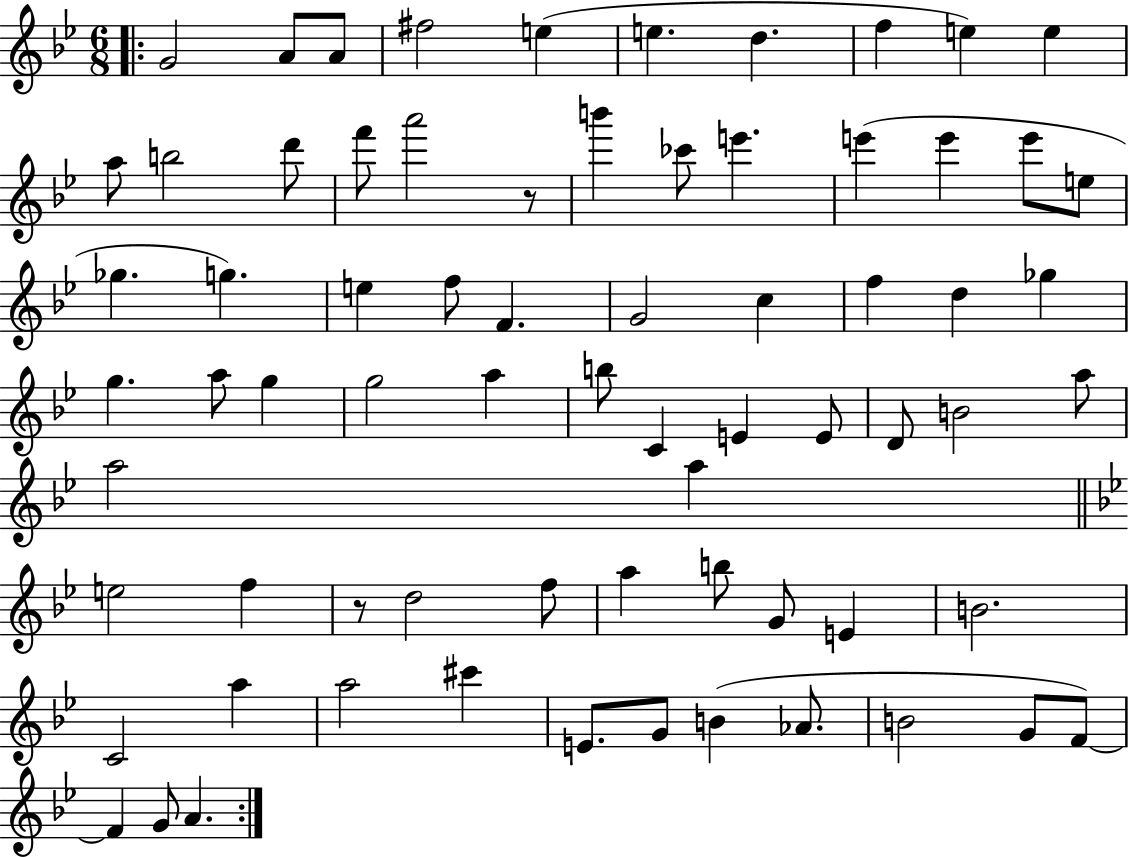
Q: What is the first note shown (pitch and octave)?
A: G4